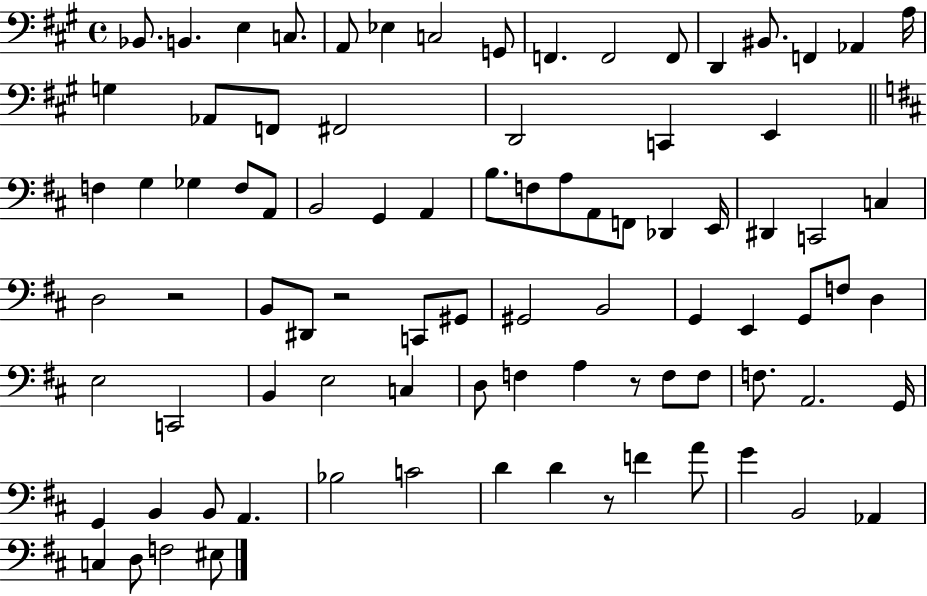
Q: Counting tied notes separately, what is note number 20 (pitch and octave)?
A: F#2